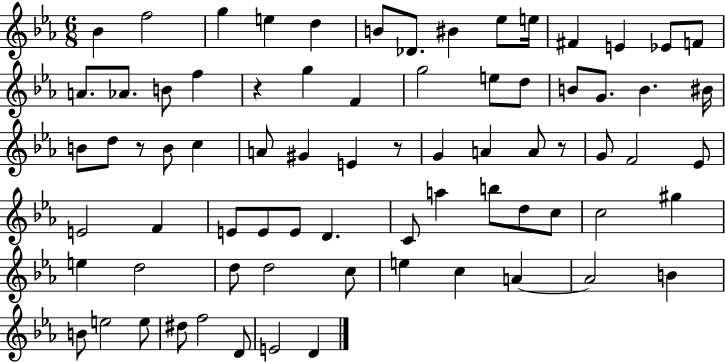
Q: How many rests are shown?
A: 4